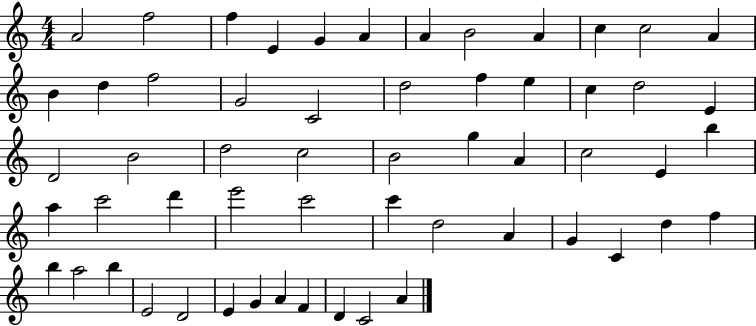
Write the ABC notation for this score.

X:1
T:
M:4/4
L:1/8
K:C
A4 f4 | f2 E2 G2 A2 | A2 B4 A2 | c2 c4 A2 |
B2 d2 f4 | G4 C4 | d4 f2 e2 | c2 d4 E2 |
D4 B4 | d4 c4 | B4 g2 A2 | c4 E2 b2 |
a2 c'4 d'2 | e'4 c'4 | c'2 d4 A2 | G2 C2 d2 f2 |
b2 a4 b2 | E4 D4 | E2 G2 A2 F2 | D2 C4 A2 |]